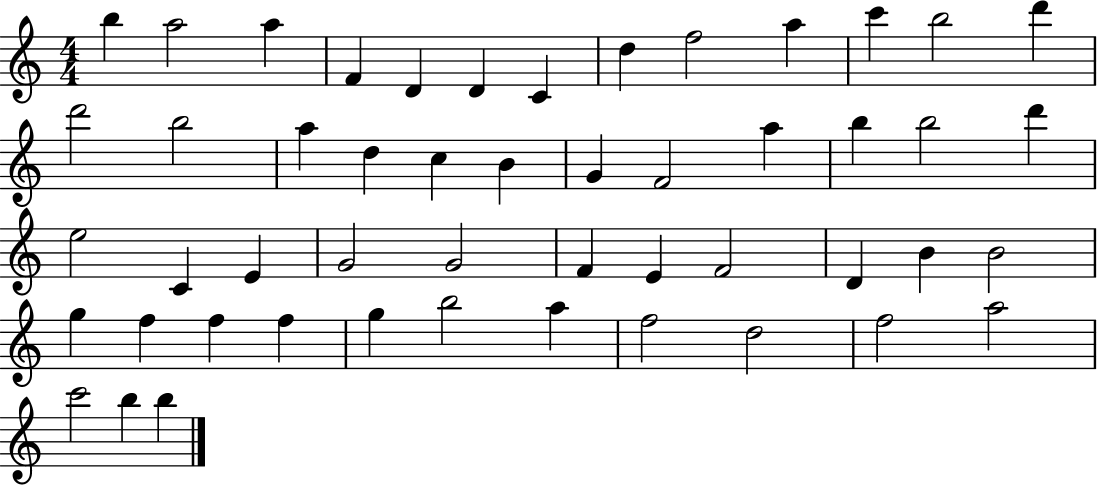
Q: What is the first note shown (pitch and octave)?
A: B5